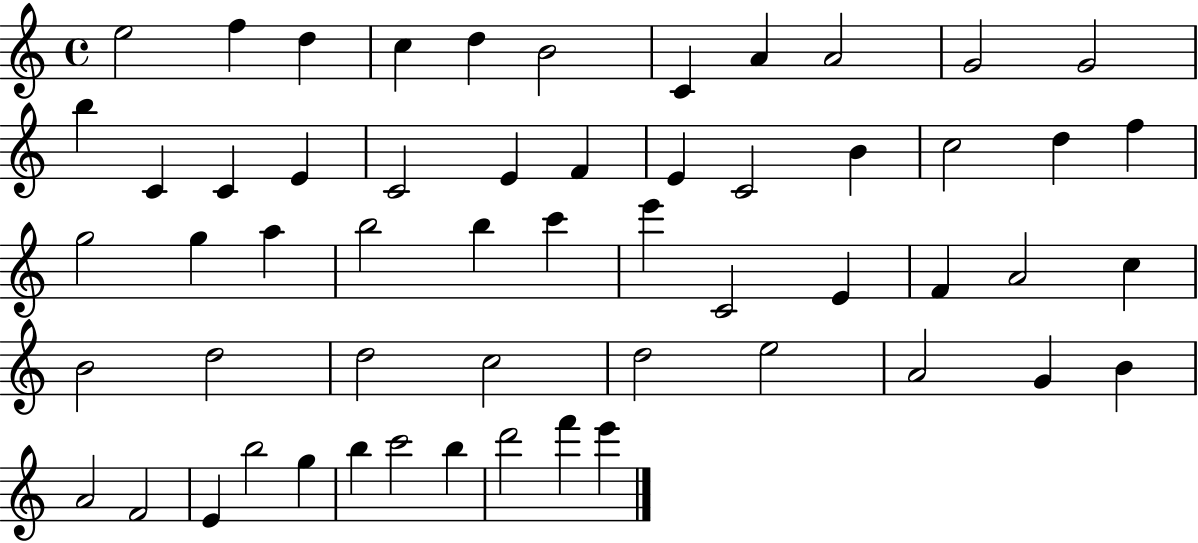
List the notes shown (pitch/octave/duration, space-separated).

E5/h F5/q D5/q C5/q D5/q B4/h C4/q A4/q A4/h G4/h G4/h B5/q C4/q C4/q E4/q C4/h E4/q F4/q E4/q C4/h B4/q C5/h D5/q F5/q G5/h G5/q A5/q B5/h B5/q C6/q E6/q C4/h E4/q F4/q A4/h C5/q B4/h D5/h D5/h C5/h D5/h E5/h A4/h G4/q B4/q A4/h F4/h E4/q B5/h G5/q B5/q C6/h B5/q D6/h F6/q E6/q